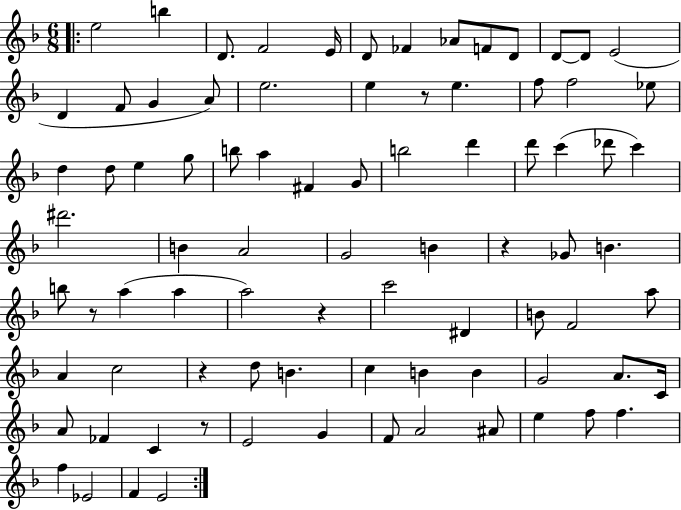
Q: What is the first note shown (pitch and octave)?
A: E5